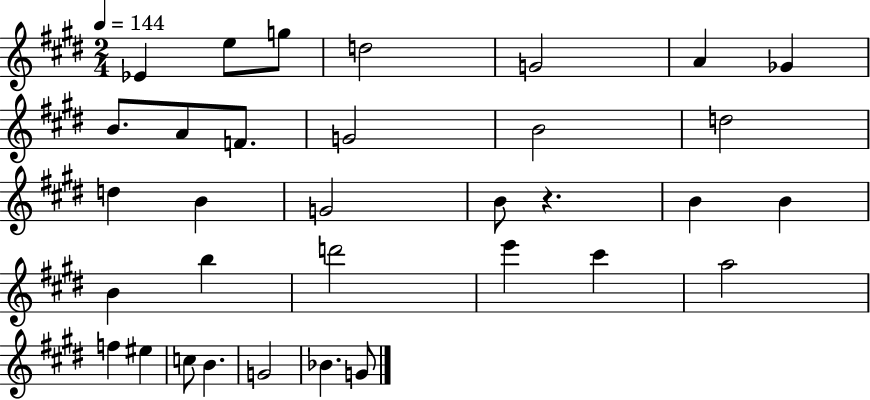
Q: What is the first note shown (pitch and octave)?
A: Eb4